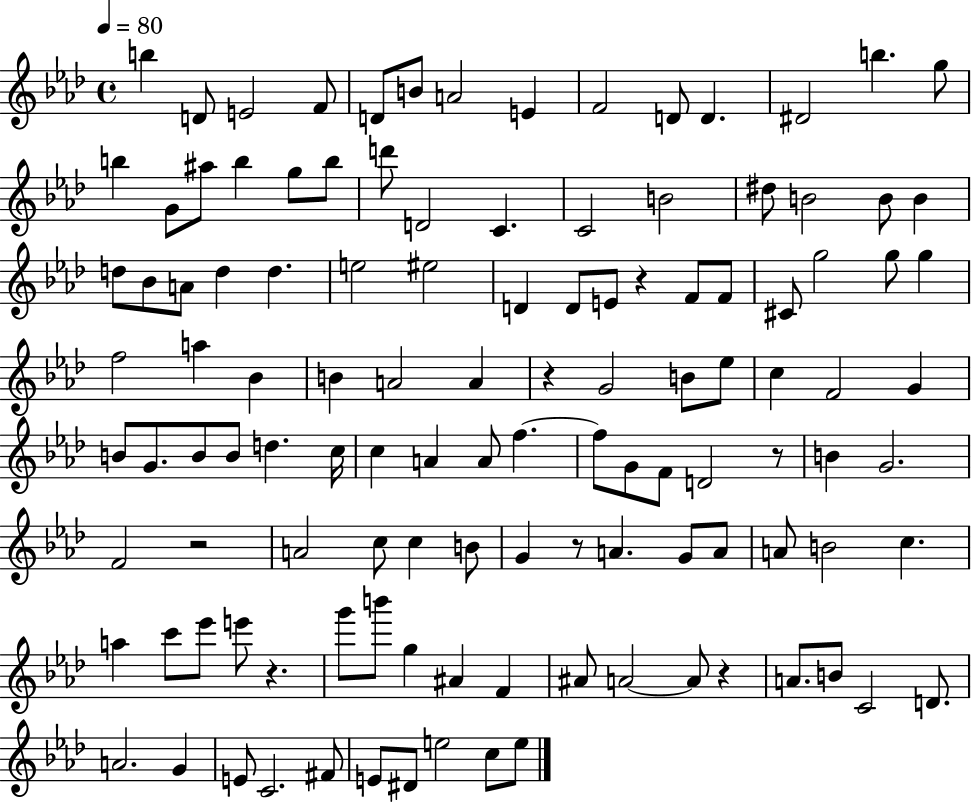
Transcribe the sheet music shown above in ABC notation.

X:1
T:
M:C
L:1/8
Q:1/4=80
K:Ab
=b2 =D =E4 F | =D =B =A4 =E2 | F4 =D =D3 | ^D4 =b3 g |
=b2 G ^a =b2 g =b | =d' =D4 C3 | C4 =B4 | ^d =B4 =B =B2 |
=d B =A =d2 =d3 | =e4 ^e4 | =D2 =D =E z2 F F | ^C g4 g g2 |
f4 =a2 B2 | =B2 =A4 =A2 | z2 G4 =B e | c2 F4 G2 |
=B G3/2 =B =B =d3 c/2 | c2 =A2 =A f3- | f G F =D4 z | =B2 G6 |
F4 z4 | =A4 c c2 =B | G2 z =A3 G =A | =A =B4 c3 |
=a2 c' e' =e' z3 | g' =b' g2 ^A2 F2 | ^A =A4- =A z2 | =A3/2 =B C4 =D3/2 |
=A6 G2 | =E C6 ^F | =E ^D =e4 c =e |]